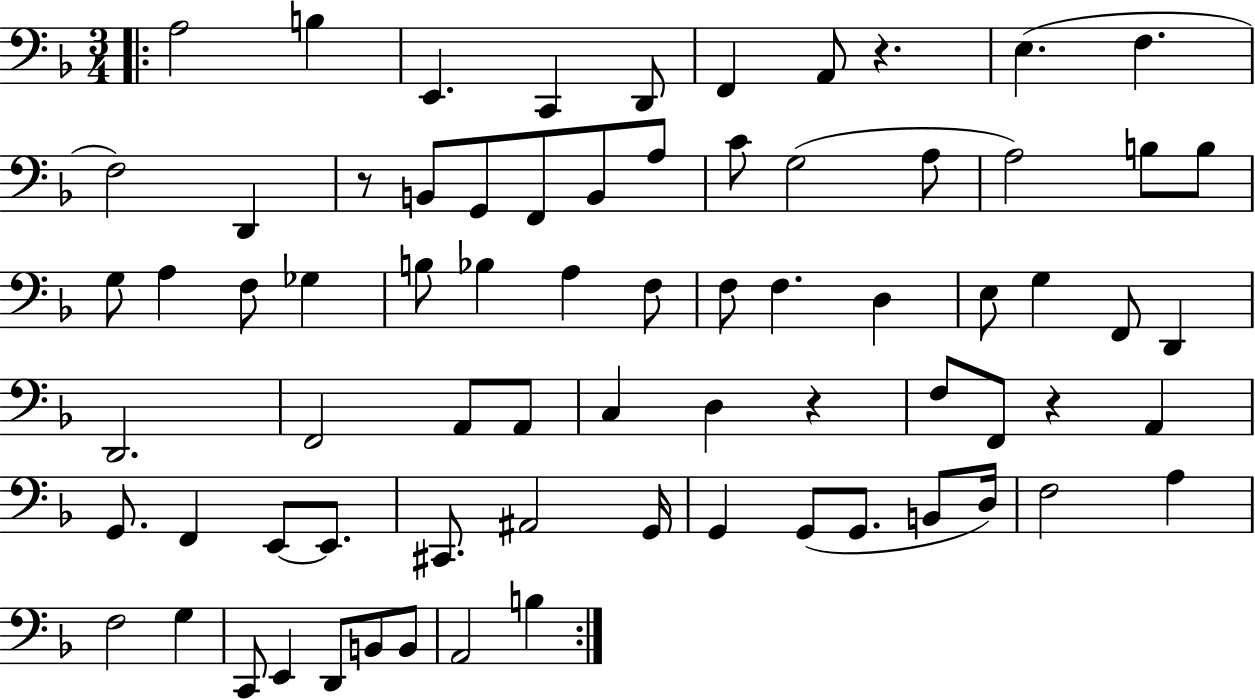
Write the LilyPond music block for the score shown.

{
  \clef bass
  \numericTimeSignature
  \time 3/4
  \key f \major
  \repeat volta 2 { \bar ".|:" a2 b4 | e,4. c,4 d,8 | f,4 a,8 r4. | e4.( f4. | \break f2) d,4 | r8 b,8 g,8 f,8 b,8 a8 | c'8 g2( a8 | a2) b8 b8 | \break g8 a4 f8 ges4 | b8 bes4 a4 f8 | f8 f4. d4 | e8 g4 f,8 d,4 | \break d,2. | f,2 a,8 a,8 | c4 d4 r4 | f8 f,8 r4 a,4 | \break g,8. f,4 e,8~ e,8. | cis,8. ais,2 g,16 | g,4 g,8( g,8. b,8 d16) | f2 a4 | \break f2 g4 | c,8 e,4 d,8 b,8 b,8 | a,2 b4 | }
}